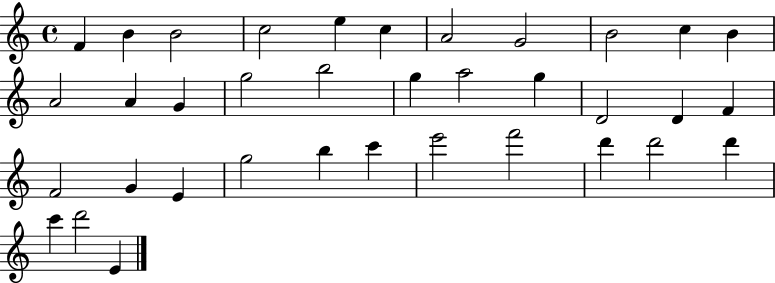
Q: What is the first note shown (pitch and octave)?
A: F4